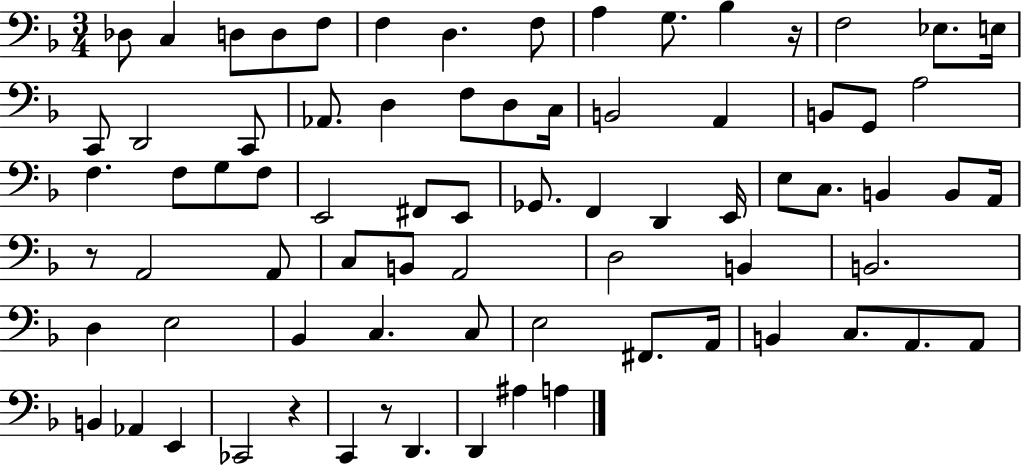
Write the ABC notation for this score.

X:1
T:
M:3/4
L:1/8
K:F clef=bass
_D, C,2 =D, =D, F, | F,2 D,3 F, | A,2 G,3/2 B,2 z/2 | F,4 _E,3/2 =E,/2 |
C,, D,,4 C,, | _A,,3/2 D,2 F, D, C,/2 | =B,,4 A,,2 | =B,, G,, A,4 |
F,3 F, G, F, | E,,4 ^F,, E,, | _G,,3/2 F,,2 D,,2 E,,/2 | E, C,3/2 =B,,2 =B,, A,,/2 |
z A,,4 A,, | C, =B,, A,,4 | D,4 =B,,2 | =B,,6 |
D,2 E,4 | B,,2 C,3 C, | E,4 ^F,,3/2 A,,/2 | =B,,2 C,3/2 A,,3/2 A,, |
=B,,2 _A,,2 E,,2 | _C,,4 z2 | C,,2 z D,,3 | D,,2 ^A,2 =A,2 |]